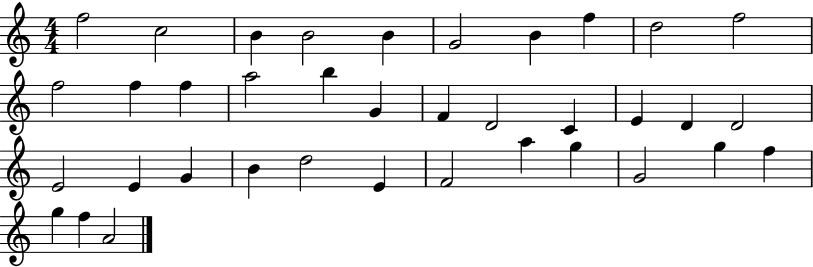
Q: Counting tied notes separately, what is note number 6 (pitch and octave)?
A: G4